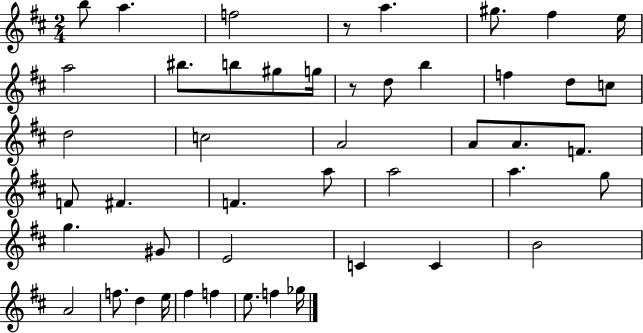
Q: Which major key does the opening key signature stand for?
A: D major